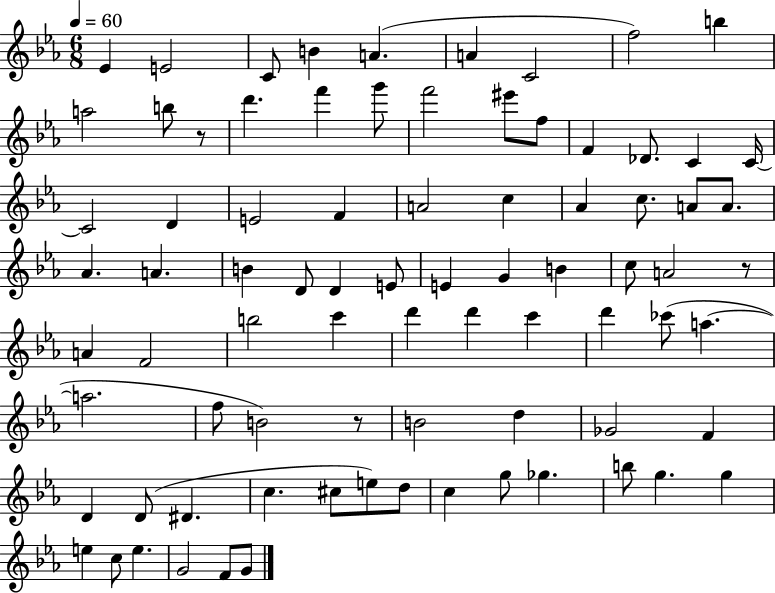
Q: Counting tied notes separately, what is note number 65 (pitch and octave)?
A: E5